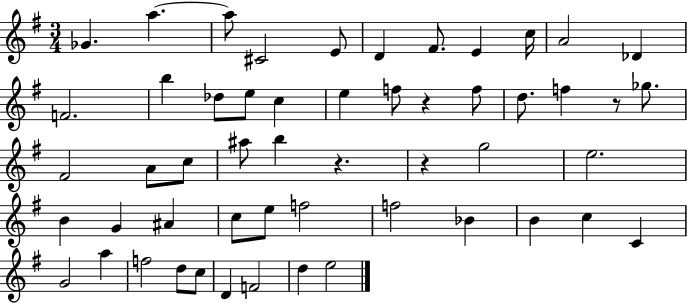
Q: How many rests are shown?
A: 4